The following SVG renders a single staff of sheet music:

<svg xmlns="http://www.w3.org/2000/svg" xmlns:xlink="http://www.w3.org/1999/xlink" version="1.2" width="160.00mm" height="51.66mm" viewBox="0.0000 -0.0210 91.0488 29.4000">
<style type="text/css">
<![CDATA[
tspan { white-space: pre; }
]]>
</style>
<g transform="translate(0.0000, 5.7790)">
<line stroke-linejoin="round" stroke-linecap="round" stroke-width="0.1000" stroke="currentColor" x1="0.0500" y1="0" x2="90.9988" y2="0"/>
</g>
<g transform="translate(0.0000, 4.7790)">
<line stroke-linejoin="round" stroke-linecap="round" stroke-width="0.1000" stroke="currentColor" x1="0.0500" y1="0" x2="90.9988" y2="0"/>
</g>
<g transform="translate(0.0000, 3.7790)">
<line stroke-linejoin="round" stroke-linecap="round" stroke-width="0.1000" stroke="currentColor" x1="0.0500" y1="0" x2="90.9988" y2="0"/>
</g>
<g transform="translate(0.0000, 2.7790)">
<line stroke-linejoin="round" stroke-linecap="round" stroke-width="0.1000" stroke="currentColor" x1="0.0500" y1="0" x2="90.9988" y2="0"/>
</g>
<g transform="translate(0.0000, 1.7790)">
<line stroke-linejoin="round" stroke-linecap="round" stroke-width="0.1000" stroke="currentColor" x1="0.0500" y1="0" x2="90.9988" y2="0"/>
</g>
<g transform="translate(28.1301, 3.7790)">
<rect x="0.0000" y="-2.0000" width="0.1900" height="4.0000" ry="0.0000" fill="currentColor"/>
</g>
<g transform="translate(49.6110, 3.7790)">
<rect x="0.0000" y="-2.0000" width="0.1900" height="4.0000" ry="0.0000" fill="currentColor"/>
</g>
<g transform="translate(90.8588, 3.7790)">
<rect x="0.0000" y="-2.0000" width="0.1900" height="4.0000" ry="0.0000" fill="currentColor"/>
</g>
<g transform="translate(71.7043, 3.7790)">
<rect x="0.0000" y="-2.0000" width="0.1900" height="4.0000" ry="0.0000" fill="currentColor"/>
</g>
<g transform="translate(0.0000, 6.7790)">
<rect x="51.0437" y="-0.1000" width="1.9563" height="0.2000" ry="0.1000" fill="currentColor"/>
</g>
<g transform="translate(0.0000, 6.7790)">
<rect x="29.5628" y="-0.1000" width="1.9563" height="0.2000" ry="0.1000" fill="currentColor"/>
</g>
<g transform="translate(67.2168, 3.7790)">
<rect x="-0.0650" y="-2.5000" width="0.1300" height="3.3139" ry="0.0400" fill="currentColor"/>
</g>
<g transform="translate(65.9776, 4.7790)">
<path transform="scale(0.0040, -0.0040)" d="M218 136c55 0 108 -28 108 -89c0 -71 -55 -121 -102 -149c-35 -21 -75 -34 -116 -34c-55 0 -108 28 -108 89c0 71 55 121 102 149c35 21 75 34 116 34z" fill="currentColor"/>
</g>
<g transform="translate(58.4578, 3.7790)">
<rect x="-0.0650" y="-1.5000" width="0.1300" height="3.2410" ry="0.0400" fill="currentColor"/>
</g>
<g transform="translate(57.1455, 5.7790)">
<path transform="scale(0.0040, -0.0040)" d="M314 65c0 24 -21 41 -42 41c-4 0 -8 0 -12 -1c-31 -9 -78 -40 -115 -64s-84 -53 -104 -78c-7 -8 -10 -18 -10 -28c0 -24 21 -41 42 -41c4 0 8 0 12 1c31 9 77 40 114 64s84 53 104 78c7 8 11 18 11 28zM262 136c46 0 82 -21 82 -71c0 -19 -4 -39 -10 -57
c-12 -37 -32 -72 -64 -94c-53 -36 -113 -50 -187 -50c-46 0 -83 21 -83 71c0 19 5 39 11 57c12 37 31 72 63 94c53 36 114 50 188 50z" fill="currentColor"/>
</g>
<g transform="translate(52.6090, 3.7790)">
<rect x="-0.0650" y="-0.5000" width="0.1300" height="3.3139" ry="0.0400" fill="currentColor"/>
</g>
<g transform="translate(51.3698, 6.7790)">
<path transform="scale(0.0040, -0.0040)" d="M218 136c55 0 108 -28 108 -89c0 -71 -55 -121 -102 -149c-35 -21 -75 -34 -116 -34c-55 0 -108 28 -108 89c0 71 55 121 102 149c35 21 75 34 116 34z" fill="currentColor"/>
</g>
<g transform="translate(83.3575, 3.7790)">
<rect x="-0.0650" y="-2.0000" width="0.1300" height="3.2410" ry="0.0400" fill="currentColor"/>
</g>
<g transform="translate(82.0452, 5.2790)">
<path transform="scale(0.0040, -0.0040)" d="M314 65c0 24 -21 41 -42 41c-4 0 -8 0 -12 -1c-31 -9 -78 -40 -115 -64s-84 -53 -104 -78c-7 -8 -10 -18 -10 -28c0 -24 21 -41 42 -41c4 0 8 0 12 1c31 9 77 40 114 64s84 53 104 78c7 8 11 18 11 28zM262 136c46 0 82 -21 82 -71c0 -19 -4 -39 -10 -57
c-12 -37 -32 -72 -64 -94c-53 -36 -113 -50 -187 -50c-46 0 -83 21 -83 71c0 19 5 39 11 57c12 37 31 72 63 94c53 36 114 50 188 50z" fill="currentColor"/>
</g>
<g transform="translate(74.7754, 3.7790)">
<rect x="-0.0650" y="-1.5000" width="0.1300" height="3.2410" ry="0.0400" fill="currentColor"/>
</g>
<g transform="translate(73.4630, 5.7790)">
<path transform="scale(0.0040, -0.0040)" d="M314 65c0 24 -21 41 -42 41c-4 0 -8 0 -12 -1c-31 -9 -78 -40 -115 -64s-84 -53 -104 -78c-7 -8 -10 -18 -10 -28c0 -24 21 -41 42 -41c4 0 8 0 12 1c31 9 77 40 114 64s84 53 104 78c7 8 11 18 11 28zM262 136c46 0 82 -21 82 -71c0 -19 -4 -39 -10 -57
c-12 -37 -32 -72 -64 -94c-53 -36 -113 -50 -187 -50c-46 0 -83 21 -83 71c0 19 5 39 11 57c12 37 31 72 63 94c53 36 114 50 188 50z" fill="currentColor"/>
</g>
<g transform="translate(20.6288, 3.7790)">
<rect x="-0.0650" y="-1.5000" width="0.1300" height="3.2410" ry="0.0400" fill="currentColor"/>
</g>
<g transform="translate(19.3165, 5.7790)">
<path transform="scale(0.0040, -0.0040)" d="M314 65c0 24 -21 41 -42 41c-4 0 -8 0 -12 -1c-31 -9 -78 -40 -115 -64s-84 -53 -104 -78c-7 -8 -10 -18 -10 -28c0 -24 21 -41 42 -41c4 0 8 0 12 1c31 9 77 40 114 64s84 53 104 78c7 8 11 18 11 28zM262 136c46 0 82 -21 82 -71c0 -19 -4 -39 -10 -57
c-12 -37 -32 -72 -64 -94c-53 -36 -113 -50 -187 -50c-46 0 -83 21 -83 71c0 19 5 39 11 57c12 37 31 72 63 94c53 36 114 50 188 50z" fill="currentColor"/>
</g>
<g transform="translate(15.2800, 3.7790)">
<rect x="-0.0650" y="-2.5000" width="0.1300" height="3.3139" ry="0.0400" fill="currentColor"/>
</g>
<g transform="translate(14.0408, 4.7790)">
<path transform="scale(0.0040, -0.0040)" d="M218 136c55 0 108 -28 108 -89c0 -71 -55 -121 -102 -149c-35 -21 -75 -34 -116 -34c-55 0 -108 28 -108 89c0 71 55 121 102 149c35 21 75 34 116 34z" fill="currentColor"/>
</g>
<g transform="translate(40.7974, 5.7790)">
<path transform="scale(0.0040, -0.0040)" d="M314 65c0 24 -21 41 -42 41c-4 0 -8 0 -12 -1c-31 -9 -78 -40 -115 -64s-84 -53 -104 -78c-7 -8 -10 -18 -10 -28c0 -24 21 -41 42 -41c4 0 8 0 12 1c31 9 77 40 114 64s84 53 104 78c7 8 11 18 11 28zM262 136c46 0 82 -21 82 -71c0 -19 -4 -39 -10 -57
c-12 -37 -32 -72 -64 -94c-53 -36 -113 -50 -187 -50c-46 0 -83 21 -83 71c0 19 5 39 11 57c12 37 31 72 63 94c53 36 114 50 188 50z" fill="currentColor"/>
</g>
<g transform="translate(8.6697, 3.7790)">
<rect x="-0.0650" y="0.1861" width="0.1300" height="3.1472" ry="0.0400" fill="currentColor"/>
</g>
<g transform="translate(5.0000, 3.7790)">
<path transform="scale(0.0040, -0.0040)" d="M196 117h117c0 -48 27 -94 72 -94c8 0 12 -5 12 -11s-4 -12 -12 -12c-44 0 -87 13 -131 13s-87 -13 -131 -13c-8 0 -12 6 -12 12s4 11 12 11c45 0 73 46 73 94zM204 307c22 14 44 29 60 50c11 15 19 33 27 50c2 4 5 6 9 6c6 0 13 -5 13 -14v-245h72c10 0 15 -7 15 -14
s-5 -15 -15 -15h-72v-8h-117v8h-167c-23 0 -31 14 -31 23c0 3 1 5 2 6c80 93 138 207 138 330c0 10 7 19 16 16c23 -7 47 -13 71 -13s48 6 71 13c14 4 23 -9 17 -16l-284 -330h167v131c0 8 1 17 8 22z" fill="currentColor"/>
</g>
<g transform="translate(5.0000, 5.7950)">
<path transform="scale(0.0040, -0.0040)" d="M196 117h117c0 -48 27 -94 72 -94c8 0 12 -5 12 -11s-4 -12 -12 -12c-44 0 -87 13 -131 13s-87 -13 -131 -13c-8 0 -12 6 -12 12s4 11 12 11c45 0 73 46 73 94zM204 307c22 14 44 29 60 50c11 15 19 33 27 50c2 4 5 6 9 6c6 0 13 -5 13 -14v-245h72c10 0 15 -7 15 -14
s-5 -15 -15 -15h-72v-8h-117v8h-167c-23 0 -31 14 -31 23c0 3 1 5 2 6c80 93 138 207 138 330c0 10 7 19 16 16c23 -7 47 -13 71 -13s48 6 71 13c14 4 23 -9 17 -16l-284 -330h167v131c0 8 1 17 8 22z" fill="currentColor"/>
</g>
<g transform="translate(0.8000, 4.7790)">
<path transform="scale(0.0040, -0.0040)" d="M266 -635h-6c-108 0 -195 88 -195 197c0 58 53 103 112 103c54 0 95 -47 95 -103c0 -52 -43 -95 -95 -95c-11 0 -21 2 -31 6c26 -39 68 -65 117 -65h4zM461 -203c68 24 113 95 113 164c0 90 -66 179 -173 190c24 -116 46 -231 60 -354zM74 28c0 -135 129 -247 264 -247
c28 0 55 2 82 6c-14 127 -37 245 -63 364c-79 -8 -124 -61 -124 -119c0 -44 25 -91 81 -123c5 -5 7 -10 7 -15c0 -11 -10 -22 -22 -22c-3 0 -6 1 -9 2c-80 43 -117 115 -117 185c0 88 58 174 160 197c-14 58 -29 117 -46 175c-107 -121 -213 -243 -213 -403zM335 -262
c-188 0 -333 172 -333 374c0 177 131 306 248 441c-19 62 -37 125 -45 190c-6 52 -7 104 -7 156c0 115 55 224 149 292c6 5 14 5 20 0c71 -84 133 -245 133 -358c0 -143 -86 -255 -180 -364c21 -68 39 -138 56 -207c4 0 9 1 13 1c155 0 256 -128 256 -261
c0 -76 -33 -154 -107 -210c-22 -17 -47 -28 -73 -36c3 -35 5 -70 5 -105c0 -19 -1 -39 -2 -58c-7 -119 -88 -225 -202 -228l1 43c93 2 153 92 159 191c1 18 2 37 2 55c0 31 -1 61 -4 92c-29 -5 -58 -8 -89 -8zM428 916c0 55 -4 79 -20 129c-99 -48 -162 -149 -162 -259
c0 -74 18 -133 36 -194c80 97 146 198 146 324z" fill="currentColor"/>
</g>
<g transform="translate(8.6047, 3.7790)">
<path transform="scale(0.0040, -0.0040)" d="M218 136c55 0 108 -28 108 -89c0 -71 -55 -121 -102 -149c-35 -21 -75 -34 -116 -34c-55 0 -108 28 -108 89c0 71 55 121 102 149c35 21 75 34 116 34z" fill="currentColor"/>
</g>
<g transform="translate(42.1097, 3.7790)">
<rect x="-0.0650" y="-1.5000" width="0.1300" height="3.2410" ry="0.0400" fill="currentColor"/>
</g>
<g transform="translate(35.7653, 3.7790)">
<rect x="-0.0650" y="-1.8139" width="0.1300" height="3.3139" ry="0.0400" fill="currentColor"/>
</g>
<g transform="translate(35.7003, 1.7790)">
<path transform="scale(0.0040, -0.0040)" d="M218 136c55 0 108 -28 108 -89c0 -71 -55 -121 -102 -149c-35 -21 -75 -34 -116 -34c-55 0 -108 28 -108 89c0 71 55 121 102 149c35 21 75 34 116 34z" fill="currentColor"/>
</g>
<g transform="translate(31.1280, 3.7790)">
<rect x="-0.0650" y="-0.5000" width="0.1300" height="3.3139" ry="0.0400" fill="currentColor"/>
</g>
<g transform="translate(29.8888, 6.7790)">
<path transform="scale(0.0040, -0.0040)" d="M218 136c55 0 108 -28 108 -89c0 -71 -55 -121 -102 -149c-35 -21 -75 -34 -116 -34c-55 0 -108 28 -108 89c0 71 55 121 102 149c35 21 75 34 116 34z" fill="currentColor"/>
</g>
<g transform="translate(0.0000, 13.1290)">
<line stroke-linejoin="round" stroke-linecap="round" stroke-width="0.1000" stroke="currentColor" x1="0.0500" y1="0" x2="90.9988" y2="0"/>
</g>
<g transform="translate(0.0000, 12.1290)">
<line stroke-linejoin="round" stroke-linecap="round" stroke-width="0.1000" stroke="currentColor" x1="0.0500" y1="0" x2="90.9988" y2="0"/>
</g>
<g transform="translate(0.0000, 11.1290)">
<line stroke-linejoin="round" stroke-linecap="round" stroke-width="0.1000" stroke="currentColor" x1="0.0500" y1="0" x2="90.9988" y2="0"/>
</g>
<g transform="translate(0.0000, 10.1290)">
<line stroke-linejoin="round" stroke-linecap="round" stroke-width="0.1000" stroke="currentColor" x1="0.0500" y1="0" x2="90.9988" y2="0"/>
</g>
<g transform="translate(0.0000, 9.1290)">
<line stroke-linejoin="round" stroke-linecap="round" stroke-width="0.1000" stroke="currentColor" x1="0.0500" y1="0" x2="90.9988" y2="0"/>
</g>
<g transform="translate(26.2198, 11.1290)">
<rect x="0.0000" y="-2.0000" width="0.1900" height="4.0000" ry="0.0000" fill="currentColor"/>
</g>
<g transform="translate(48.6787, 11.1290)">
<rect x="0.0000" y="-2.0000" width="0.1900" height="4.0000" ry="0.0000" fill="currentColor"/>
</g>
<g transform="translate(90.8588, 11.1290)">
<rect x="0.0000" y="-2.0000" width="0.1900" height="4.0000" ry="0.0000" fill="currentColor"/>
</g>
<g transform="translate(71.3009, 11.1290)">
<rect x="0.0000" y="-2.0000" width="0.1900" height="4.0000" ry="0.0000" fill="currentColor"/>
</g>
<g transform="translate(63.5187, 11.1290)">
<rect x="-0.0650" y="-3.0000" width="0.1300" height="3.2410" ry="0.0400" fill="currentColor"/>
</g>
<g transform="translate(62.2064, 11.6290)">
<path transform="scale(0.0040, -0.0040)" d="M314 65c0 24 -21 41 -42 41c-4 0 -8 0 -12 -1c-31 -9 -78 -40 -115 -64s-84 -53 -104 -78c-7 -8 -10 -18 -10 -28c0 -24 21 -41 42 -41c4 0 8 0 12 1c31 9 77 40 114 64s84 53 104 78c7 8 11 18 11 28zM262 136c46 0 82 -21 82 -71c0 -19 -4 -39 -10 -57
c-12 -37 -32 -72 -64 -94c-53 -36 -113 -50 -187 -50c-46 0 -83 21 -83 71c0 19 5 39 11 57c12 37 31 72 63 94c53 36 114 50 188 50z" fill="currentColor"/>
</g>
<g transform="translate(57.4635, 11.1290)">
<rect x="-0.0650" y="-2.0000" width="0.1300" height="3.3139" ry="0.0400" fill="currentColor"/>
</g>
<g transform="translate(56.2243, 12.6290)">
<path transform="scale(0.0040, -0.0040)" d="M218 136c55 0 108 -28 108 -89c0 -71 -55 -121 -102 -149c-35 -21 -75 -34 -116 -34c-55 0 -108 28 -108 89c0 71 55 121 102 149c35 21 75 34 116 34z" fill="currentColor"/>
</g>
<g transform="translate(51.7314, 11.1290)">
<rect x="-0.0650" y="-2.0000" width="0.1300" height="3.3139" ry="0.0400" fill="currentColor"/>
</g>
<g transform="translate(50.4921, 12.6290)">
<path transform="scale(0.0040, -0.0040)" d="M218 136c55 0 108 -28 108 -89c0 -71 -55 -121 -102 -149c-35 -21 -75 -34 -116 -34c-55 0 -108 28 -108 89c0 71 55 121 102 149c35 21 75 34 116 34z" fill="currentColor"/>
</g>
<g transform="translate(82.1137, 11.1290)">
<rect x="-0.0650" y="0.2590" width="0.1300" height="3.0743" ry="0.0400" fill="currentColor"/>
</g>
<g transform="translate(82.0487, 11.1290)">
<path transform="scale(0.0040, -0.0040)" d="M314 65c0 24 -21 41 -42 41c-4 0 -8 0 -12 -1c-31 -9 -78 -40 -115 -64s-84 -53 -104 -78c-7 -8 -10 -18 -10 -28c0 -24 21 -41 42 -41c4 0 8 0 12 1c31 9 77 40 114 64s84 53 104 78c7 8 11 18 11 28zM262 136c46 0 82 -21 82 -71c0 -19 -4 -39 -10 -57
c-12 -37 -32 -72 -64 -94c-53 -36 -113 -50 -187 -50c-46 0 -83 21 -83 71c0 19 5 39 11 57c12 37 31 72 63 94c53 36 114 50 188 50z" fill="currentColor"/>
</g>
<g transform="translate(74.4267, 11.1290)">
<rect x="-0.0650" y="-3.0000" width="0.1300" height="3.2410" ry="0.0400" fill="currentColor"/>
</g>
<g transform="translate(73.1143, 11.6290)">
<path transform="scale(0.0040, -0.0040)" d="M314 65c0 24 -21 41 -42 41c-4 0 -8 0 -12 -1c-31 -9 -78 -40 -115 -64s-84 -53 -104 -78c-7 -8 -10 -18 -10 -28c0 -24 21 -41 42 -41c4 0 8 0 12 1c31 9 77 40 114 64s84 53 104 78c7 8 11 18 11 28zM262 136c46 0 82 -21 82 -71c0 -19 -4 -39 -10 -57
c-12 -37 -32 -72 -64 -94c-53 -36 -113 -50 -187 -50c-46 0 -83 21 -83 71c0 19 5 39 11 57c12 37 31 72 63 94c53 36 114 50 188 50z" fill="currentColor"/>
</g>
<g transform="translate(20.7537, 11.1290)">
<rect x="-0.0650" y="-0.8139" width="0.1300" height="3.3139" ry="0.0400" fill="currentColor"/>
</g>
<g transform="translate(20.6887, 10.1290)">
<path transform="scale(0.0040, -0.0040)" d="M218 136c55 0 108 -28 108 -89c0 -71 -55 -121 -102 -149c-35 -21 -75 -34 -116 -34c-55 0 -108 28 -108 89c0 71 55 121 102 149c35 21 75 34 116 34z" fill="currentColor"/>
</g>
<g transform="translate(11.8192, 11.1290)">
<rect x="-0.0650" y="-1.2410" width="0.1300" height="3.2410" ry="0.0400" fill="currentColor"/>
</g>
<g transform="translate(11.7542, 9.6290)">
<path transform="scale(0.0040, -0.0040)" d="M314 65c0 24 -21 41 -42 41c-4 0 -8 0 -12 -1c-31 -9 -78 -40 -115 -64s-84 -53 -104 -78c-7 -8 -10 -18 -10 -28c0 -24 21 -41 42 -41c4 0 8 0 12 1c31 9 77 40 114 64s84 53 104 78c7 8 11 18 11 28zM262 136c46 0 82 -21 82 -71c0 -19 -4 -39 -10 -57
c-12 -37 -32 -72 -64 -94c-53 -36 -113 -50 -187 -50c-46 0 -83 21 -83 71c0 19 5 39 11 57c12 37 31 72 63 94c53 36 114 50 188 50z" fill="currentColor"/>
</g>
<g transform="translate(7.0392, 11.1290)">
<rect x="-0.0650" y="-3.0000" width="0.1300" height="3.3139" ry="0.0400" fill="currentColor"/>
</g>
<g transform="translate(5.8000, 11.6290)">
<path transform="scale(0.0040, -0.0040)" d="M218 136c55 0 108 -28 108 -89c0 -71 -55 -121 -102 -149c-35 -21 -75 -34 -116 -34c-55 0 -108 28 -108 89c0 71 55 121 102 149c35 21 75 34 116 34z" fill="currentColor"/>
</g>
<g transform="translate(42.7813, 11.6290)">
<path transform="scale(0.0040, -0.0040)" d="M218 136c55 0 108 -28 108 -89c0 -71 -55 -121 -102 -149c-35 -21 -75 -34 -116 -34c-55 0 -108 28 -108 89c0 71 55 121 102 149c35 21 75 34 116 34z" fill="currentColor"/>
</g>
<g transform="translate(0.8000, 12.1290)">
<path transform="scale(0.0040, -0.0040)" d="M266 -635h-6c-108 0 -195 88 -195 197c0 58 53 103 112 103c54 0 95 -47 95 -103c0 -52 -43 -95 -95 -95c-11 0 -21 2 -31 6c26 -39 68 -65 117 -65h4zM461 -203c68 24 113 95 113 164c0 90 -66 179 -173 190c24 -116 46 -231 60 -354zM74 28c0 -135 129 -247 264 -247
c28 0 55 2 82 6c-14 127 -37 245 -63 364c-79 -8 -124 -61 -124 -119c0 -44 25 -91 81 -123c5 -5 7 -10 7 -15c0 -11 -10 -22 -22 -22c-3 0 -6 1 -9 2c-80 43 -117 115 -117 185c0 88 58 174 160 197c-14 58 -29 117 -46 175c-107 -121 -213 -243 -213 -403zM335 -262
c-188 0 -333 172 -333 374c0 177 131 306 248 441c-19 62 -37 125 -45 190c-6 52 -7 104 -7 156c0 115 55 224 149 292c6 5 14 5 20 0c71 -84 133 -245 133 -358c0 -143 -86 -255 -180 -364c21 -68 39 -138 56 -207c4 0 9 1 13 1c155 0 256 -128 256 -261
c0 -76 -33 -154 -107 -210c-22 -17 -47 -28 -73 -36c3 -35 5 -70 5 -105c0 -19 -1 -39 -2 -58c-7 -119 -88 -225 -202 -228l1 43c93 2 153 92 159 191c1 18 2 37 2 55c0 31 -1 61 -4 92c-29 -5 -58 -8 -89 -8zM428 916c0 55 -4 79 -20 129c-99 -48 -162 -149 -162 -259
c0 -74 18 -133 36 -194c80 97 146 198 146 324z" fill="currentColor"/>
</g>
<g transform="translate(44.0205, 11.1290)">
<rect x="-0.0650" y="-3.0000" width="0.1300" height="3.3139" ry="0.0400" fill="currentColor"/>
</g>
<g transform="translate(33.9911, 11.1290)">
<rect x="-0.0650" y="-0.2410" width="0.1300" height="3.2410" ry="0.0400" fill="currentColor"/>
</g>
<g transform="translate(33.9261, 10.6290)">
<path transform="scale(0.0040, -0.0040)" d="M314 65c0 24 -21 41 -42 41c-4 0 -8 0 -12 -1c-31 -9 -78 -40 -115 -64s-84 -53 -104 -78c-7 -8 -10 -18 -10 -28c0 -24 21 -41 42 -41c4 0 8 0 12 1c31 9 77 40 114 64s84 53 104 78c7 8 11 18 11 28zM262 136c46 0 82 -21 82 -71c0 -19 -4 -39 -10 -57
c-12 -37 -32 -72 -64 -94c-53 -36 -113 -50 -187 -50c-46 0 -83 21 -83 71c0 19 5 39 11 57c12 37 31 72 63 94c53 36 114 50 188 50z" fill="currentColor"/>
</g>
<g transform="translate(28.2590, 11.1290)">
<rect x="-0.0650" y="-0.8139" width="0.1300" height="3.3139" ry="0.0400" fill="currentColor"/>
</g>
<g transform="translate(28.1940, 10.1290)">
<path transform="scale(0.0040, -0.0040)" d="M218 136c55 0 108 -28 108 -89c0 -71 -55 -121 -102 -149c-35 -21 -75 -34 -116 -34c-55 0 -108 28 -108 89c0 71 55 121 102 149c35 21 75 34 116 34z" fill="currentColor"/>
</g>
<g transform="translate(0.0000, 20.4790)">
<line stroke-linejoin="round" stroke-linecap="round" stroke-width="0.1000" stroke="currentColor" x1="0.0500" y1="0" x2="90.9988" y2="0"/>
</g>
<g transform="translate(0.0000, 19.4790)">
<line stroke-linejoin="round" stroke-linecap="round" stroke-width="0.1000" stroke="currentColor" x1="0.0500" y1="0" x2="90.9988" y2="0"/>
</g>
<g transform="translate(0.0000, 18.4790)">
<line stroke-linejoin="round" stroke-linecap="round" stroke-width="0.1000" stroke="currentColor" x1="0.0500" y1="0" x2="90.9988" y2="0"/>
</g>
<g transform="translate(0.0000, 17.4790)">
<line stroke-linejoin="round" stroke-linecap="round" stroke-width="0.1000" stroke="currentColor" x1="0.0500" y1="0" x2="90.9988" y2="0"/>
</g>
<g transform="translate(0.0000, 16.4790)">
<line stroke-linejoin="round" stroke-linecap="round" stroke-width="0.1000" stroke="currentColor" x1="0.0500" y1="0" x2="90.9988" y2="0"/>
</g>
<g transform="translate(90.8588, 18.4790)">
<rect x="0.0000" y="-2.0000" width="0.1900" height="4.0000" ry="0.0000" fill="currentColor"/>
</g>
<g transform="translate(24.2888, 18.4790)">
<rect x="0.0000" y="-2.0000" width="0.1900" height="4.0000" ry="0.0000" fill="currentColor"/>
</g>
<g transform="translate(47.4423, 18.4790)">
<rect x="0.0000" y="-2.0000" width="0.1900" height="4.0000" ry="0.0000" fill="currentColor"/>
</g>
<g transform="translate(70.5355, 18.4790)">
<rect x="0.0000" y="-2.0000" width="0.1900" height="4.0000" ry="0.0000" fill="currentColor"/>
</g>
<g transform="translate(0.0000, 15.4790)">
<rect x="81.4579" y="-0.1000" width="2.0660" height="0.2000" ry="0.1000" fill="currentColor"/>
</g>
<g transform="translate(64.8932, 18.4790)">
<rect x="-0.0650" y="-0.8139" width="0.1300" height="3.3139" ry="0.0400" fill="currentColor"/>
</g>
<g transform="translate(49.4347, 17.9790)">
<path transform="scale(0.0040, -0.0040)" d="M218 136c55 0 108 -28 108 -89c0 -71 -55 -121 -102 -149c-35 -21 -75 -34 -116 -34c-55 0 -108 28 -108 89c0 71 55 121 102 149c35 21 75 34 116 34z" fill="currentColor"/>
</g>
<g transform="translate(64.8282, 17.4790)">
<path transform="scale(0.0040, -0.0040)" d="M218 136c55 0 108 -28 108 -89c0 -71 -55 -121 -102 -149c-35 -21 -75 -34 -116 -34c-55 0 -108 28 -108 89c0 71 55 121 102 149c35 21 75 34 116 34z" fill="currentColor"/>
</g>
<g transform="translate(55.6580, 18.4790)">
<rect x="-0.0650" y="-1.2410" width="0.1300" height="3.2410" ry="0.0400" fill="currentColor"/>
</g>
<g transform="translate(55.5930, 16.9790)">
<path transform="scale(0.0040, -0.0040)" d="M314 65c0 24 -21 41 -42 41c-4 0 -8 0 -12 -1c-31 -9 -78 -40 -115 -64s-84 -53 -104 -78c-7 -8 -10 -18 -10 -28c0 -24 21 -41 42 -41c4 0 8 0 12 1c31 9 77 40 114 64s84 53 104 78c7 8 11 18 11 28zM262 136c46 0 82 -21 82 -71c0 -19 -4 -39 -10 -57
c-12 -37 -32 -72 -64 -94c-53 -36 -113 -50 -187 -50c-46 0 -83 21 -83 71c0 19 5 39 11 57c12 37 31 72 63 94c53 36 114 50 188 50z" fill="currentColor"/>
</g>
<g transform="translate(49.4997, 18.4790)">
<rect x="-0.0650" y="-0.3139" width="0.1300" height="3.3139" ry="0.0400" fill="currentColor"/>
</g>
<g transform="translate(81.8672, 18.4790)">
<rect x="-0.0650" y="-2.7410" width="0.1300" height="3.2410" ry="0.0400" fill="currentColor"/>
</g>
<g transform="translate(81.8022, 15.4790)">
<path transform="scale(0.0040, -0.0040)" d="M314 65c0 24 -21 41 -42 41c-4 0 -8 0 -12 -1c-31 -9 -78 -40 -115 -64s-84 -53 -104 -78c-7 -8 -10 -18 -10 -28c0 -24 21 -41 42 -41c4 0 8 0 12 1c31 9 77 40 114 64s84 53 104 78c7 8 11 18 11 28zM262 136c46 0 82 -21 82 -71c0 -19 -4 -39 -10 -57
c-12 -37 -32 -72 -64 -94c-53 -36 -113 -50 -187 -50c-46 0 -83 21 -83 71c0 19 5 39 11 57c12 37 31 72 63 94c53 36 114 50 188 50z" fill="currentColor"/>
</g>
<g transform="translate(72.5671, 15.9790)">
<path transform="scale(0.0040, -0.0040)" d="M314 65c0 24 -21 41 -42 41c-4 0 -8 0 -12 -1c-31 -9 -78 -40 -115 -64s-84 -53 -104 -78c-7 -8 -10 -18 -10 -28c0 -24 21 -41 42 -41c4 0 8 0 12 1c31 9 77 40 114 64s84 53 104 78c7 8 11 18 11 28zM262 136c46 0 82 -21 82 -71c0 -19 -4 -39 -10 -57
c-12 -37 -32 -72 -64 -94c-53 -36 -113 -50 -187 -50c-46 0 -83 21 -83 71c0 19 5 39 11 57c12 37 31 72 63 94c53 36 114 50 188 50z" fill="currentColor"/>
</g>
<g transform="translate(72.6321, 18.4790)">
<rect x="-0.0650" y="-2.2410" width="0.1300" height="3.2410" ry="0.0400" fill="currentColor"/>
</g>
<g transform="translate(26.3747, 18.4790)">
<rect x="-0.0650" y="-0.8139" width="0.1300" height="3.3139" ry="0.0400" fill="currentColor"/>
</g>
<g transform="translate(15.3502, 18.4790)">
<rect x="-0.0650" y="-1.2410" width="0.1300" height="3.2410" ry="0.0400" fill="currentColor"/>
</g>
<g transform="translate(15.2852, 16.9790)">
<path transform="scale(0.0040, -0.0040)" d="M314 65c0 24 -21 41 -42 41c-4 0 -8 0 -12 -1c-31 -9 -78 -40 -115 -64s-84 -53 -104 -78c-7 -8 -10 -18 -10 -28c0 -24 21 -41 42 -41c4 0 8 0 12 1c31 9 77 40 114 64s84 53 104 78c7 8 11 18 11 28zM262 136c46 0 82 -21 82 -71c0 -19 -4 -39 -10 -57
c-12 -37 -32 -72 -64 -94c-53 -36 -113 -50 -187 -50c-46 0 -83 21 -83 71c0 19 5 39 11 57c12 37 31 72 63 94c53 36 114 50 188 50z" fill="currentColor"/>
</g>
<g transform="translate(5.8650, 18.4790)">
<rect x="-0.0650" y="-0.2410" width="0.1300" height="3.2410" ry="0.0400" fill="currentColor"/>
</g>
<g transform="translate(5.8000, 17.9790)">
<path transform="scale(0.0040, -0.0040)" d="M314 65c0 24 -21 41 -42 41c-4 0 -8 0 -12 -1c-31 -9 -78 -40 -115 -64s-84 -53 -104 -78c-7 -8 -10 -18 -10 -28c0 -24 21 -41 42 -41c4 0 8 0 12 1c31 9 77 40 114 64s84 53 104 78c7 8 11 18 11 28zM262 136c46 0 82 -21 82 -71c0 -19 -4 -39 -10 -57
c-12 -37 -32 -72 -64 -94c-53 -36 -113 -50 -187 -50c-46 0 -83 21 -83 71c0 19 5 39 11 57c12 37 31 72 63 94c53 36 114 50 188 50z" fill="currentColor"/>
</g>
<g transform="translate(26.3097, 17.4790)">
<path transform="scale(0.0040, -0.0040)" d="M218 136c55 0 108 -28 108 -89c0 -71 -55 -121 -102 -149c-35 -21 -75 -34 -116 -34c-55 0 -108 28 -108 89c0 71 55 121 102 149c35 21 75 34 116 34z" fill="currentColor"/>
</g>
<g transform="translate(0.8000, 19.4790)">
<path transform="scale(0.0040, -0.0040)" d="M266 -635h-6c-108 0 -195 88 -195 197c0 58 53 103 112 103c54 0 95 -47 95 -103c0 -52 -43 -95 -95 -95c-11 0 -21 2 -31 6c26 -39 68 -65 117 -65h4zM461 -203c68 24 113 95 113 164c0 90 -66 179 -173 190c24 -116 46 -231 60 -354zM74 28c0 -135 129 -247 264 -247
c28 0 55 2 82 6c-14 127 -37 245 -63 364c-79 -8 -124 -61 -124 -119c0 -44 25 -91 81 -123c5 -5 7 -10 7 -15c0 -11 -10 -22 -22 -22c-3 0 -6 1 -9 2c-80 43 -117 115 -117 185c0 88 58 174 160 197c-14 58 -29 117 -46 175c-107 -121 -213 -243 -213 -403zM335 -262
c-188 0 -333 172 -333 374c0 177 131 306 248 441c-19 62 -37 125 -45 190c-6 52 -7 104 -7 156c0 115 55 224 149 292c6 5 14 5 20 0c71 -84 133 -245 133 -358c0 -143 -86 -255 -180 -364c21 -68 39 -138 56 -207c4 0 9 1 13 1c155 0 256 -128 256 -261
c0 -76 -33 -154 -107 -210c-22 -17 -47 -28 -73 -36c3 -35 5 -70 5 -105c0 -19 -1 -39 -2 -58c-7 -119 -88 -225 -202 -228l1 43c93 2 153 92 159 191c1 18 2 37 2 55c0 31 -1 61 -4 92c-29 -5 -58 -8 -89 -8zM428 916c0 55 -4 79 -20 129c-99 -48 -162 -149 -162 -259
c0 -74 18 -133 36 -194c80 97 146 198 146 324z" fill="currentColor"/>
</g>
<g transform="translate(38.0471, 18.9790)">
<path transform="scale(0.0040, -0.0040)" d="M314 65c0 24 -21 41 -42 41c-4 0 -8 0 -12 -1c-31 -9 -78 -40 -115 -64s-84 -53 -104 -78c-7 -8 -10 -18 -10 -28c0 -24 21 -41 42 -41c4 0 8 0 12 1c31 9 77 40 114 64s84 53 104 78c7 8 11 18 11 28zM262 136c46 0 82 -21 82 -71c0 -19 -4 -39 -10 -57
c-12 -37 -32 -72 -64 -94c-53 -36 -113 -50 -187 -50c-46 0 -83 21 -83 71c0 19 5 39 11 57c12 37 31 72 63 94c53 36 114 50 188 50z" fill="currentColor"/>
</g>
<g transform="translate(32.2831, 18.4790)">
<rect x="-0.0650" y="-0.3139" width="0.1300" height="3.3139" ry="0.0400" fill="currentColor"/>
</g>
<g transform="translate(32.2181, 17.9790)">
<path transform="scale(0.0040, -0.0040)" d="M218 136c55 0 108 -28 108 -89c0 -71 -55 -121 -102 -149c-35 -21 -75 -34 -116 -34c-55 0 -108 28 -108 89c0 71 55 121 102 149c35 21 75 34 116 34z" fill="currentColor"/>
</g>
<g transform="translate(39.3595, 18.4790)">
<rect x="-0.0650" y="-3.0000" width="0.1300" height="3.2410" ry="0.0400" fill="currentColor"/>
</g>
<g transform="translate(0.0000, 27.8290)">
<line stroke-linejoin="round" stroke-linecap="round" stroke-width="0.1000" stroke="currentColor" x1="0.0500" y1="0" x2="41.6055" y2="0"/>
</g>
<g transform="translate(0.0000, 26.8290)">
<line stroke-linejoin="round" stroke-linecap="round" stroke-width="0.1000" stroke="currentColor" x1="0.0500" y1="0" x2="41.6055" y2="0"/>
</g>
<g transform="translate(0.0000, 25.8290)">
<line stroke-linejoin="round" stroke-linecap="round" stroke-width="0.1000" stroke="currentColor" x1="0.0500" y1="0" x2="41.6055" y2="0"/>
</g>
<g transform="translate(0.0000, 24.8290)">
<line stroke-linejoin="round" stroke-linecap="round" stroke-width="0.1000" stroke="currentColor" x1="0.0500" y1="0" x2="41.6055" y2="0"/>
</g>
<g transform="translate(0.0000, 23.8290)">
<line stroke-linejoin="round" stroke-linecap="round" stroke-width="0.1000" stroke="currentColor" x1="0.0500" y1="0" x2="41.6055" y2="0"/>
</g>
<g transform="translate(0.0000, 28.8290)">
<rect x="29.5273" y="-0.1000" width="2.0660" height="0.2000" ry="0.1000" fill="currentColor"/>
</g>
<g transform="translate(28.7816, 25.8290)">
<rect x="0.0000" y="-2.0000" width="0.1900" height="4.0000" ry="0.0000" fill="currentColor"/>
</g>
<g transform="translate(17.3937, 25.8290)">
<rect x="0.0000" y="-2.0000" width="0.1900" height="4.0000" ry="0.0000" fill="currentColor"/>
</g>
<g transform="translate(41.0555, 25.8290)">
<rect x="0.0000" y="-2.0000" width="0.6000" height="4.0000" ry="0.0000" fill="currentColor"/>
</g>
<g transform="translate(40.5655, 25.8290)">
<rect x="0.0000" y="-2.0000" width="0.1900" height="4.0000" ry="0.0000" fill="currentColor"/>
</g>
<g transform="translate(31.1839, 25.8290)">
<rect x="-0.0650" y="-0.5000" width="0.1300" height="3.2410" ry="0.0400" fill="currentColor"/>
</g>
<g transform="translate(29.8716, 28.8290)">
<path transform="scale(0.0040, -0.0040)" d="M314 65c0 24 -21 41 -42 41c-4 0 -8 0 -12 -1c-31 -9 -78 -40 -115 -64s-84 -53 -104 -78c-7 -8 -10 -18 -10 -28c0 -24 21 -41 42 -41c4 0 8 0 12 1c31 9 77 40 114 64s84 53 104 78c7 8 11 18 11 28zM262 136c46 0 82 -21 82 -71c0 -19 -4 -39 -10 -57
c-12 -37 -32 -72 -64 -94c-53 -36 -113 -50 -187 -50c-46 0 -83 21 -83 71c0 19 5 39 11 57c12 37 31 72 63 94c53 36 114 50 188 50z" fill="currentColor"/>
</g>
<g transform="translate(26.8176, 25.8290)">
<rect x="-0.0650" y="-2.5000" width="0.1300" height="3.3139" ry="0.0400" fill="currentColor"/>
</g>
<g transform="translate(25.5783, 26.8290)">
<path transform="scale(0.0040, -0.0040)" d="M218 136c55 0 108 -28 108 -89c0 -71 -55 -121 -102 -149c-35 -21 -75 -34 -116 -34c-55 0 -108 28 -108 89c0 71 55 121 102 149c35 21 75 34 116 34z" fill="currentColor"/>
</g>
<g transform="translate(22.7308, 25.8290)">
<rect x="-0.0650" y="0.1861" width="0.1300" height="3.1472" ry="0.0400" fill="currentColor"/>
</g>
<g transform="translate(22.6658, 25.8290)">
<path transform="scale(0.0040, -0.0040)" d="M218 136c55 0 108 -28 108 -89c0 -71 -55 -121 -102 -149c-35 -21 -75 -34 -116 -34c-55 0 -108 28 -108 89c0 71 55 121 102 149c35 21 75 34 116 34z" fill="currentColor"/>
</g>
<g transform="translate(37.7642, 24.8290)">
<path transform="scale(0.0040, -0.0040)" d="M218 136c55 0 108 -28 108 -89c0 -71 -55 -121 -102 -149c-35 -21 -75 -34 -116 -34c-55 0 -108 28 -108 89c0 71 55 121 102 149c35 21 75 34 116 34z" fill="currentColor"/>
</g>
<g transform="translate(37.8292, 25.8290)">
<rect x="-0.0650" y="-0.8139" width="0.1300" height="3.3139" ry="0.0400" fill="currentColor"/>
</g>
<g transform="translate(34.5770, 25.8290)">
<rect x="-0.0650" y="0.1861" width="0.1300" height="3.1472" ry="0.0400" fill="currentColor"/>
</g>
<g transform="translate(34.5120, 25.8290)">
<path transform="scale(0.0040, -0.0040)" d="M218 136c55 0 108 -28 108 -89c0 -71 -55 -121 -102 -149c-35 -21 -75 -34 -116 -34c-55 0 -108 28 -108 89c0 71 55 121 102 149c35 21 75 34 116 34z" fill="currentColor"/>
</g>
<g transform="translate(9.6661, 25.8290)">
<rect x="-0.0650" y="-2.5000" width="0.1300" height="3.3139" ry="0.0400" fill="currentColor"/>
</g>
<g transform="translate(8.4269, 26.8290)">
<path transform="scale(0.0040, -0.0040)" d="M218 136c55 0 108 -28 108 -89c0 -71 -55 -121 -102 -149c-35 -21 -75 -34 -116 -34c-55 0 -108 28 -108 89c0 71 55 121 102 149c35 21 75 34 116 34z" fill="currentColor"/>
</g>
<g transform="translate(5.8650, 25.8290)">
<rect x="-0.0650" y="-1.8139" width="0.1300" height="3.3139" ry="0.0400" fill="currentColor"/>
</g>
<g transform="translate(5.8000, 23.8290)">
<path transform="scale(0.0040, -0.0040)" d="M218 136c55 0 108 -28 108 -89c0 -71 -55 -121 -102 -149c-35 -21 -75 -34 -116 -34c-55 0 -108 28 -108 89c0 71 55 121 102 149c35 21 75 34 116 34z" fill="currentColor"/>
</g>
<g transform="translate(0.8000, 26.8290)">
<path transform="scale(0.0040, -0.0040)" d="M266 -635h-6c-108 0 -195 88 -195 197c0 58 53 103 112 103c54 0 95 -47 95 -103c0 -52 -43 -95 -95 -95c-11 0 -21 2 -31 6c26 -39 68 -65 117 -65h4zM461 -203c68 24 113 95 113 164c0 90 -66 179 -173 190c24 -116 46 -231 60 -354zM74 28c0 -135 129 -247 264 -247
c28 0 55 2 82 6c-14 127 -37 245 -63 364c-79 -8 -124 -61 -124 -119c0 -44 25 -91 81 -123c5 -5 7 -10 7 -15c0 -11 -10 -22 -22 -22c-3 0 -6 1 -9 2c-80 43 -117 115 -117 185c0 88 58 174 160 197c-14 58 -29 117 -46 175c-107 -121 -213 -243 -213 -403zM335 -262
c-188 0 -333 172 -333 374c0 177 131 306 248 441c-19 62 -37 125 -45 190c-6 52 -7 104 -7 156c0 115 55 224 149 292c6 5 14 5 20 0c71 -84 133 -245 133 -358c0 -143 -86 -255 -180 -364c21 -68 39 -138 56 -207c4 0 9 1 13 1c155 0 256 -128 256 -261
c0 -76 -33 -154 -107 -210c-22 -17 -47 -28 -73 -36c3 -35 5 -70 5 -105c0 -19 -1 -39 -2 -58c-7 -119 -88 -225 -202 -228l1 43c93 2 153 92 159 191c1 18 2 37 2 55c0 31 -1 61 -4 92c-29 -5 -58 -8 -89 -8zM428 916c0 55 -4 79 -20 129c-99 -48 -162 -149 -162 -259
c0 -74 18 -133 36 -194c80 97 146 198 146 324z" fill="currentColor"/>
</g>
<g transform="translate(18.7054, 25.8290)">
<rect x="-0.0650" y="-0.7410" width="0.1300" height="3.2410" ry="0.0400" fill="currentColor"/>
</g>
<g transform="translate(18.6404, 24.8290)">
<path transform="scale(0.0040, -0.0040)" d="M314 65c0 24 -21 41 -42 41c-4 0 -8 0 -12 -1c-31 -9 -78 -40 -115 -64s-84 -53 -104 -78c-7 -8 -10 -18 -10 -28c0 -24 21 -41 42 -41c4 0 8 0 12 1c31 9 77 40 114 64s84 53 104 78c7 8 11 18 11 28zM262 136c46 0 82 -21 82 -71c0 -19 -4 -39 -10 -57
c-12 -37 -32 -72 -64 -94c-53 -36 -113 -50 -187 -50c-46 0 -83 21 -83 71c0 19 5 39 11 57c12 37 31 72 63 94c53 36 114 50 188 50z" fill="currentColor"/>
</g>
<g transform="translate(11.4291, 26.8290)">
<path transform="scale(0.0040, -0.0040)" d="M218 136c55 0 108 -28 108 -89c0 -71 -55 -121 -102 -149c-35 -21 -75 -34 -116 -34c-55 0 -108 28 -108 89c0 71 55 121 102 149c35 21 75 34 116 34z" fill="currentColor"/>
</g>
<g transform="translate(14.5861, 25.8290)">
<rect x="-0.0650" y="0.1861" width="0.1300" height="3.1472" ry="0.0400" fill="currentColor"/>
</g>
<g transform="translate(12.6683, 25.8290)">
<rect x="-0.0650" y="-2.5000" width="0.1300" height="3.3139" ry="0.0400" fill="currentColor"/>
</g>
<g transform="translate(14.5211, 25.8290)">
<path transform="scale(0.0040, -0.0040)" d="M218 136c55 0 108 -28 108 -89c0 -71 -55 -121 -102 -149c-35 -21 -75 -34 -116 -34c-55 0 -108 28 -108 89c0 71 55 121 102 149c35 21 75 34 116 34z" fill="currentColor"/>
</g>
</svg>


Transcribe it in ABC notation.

X:1
T:
M:4/4
L:1/8
K:C
B2 G2 E4 | C2 f2 E4 | C2 E4 G2 | E4 F4 |
A2 e4 d2 | d2 c4 A2 | F2 F2 A4 | A4 B4 |
c4 e4 | d2 c2 A4 | c2 e4 d2 | g4 a4 |
f2 G2 G2 B2 | d4 B2 G2 | C4 B2 d2 |]